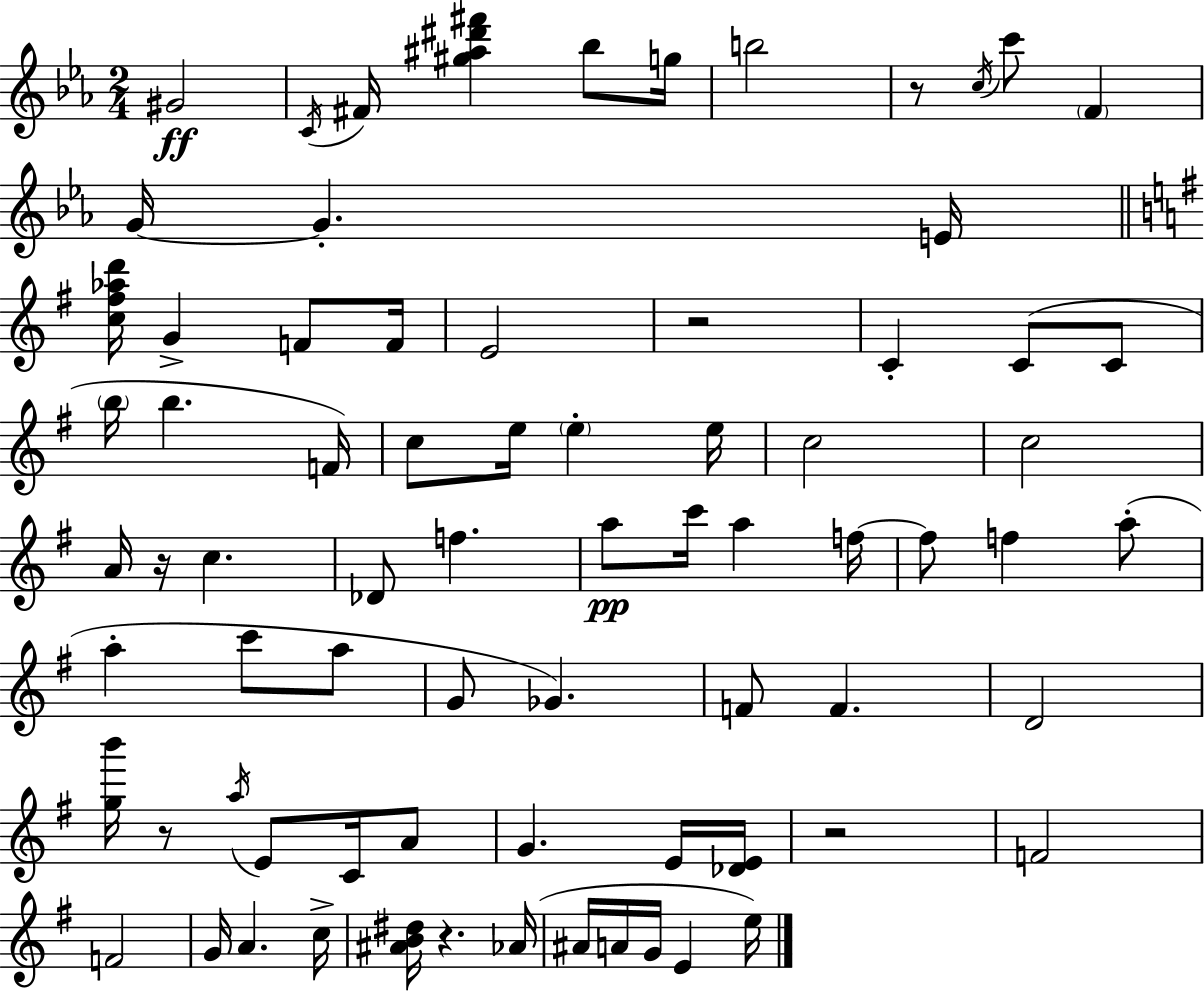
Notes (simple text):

G#4/h {C4/s} F#4/s [G#5,A#5,D#6,F#6]/q Bb5/e G5/s B5/h R/e {C5/s} C6/e F4/q G4/s G4/q. E4/s [C5,F#5,Ab5,D6]/s G4/q F4/e F4/s E4/h R/h C4/q C4/e C4/e B5/s B5/q. F4/s C5/e E5/s E5/q E5/s C5/h C5/h A4/s R/s C5/q. Db4/e F5/q. A5/e C6/s A5/q F5/s F5/e F5/q A5/e A5/q C6/e A5/e G4/e Gb4/q. F4/e F4/q. D4/h [G5,B6]/s R/e {A5/s} E4/e C4/s A4/e G4/q. E4/s [Db4,E4]/s R/h F4/h F4/h G4/s A4/q. C5/s [A#4,B4,D#5]/s R/q. Ab4/s A#4/s A4/s G4/s E4/q E5/s